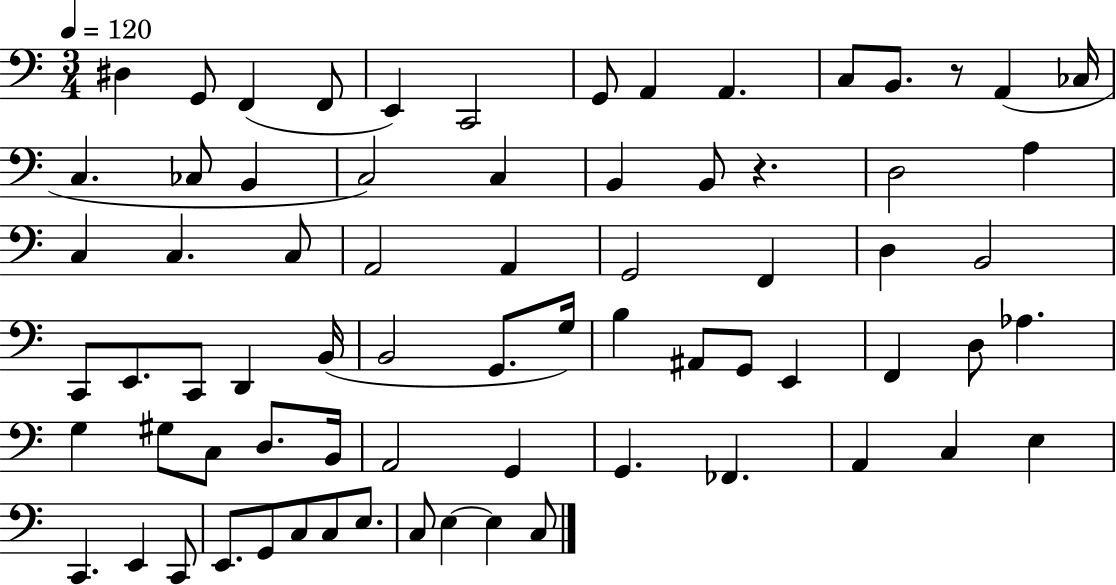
D#3/q G2/e F2/q F2/e E2/q C2/h G2/e A2/q A2/q. C3/e B2/e. R/e A2/q Cb3/s C3/q. Cb3/e B2/q C3/h C3/q B2/q B2/e R/q. D3/h A3/q C3/q C3/q. C3/e A2/h A2/q G2/h F2/q D3/q B2/h C2/e E2/e. C2/e D2/q B2/s B2/h G2/e. G3/s B3/q A#2/e G2/e E2/q F2/q D3/e Ab3/q. G3/q G#3/e C3/e D3/e. B2/s A2/h G2/q G2/q. Fb2/q. A2/q C3/q E3/q C2/q. E2/q C2/e E2/e. G2/e C3/e C3/e E3/e. C3/e E3/q E3/q C3/e